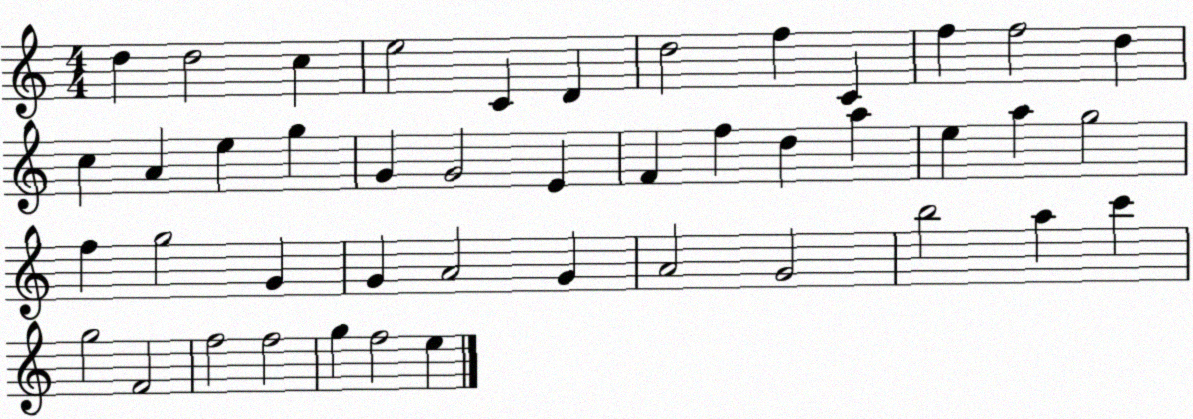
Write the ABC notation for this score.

X:1
T:
M:4/4
L:1/8
K:C
d2 d4 c2 | e4 C2 D2 | d4 f2 C2 | f2 f4 d2 |
c2 A2 e2 g2 | G2 G4 E2 | F2 f2 d2 a2 | e2 a2 g4 |
f2 g4 G2 | G2 A4 G2 | A4 G4 | b4 a2 c'2 |
g4 F4 | f4 f4 | g2 f4 e2 |]